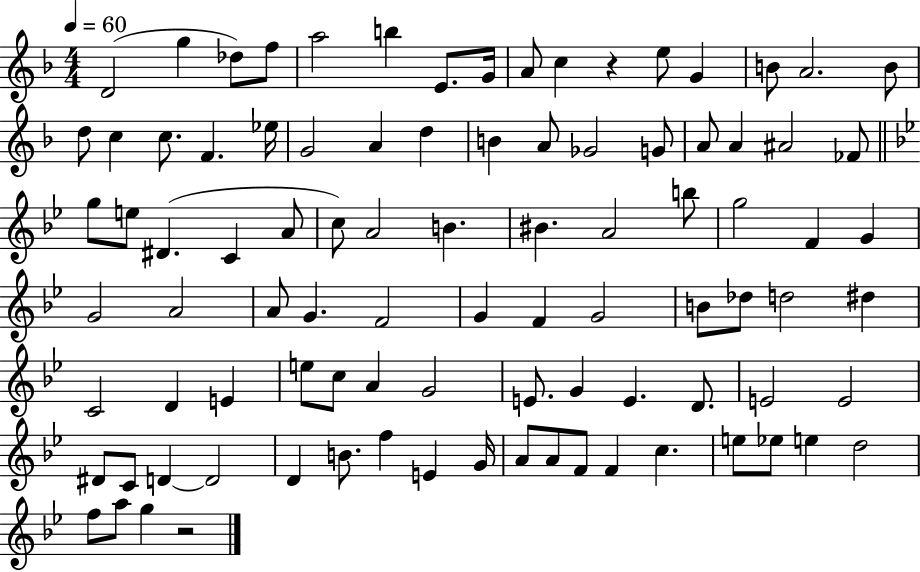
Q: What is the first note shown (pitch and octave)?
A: D4